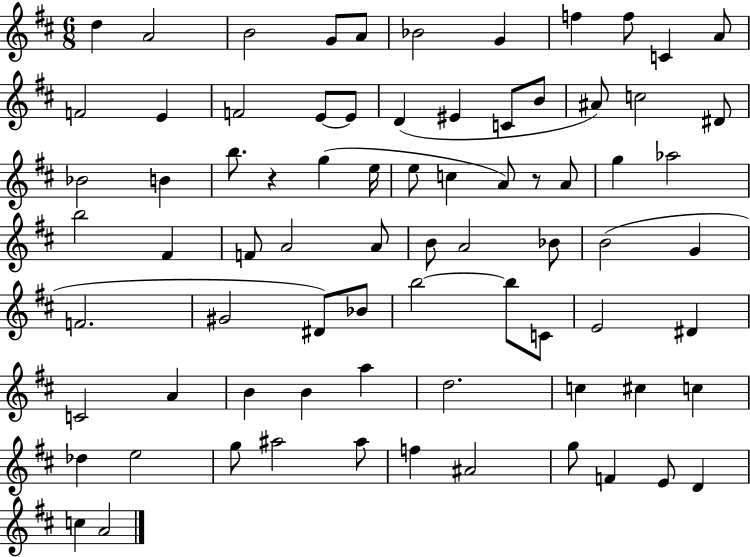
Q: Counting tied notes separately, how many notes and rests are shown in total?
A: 77